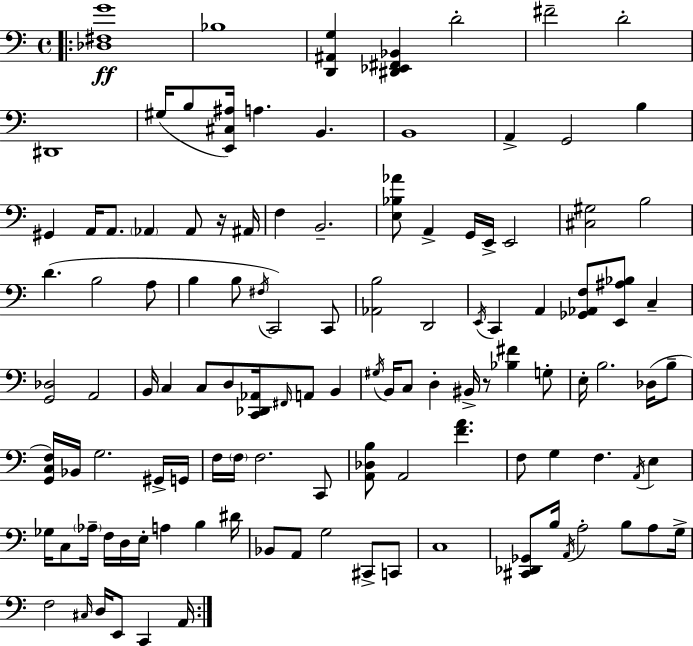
X:1
T:
M:C
L:1/8
K:C clef=bass
|: !ff![_D,^F,G]8 | _B,8 | [D,,^A,,G,]2 [^D,,_E,,^F,,_B,,]2 .=D4 | !tenuto!^F4 .D4 |
^D,,8 | (^G,/2 B, [E,,^C,^A,]/2) =A,3 B,,3 | B,,8 | !accent!A,,2 G,,4 B,2 |
^G,,2 A,,/2 A,,3/2 _A,,2 _A,, z/2 ^A,,/2 | F,2 !tenuto!B,,6 | [E,_B,_A] !accent!=A,,2 G,,/2 !accent!E,,/2 E,,4 | [^C,^G,]4 B,4 |
(D3 B,4 A, | B,2 B, {/^F,/2} C,,4) C,, | [_A,,B,]4 D,,4 | {/E,,/2} C,,2 A,,2 [_G,,_A,,F,] [E,,^A,_B,] !tenuto!C,2 |
[G,,_D,]4 A,,4 | B,,/2 C,2 C, D, [C,,_D,,_A,,]/2 {^F,,/2} =A,, B,,2 | {/^G,/2} B,,/2 C, .D,2 !accent!^B,,/2 z [_B,^F]2 .=G, | .E,/2 B,6 (_D,/2 !tenuto!B, |
[G,,C,F,]/2) _B,,/2 G,6 !accent!^G,,/2 =G,,/2 | F,/2 F,/2 F,6 C,, | [A,,_D,B,] A,,4 [FA]3 | F, G,2 F,3 {/A,,/2} E,2 |
_G,/2 C, !tenuto!_A,/2 F,/2 D,/2 .E,/2 =A,2 B,2 ^D/2 | _B,, A,, G,4 !accent!^C,, =C,, | C,8 | [^C,,_D,,_G,,] B,/2 {/A,,/2} .A,4 B, A, !accent!=G,/2 |
F,4 {^C,/2} D,/2 E,, =C,,2 A,,/2 :|